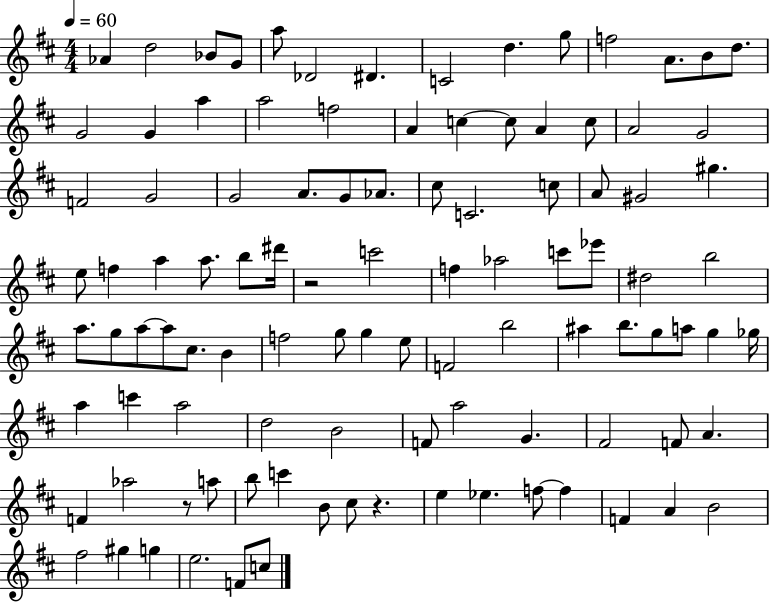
X:1
T:
M:4/4
L:1/8
Q:1/4=60
K:D
_A2 d4 _B G | a _D4 ^D3 | =C4 d3 g | =f4 A3/2 B d3/2 |
G4 G2 a2 | a4 =f4 | A2 =c2- =c A2 =c | A4 G4 |
=F4 G4 | G4 A3/2 G _A3/2 | c =C6 =c | A ^G4 ^g3 |
e =f2 a2 a3/2 b ^d'/2 | z4 =c'4 | =f2 _a4 =c' _e' | ^d4 b4 |
a3/2 g a- a c3/2 B2 | =f4 g g2 e | =F4 b4 | ^a2 b3/2 g =a g2 _g/2 |
a2 =c'2 a4 | d4 B4 | =F a4 G3 | F4 =F A3 |
=F2 _a4 z =a | b =c'2 B ^c z3 | e2 _e3 =f- =f2 | =F2 A2 B4 |
f4 ^g2 =g2 | e6 =F =c |]